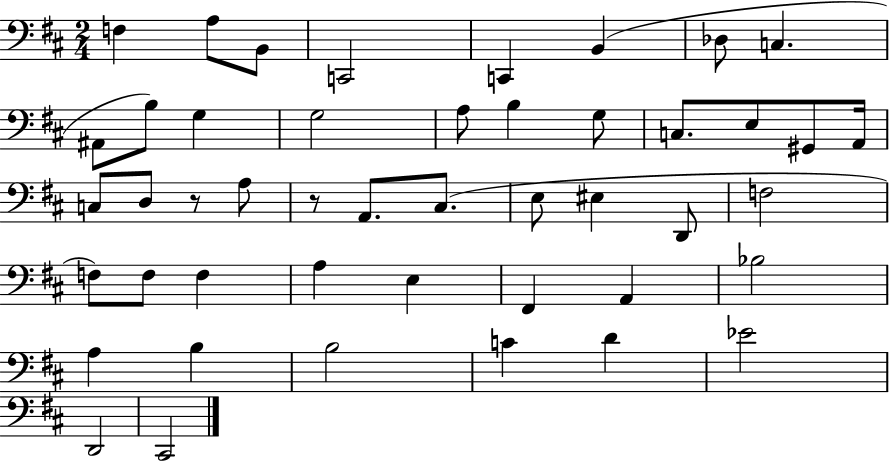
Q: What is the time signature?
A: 2/4